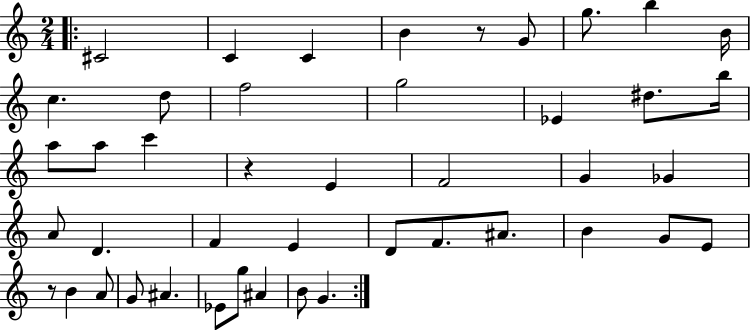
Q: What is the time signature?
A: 2/4